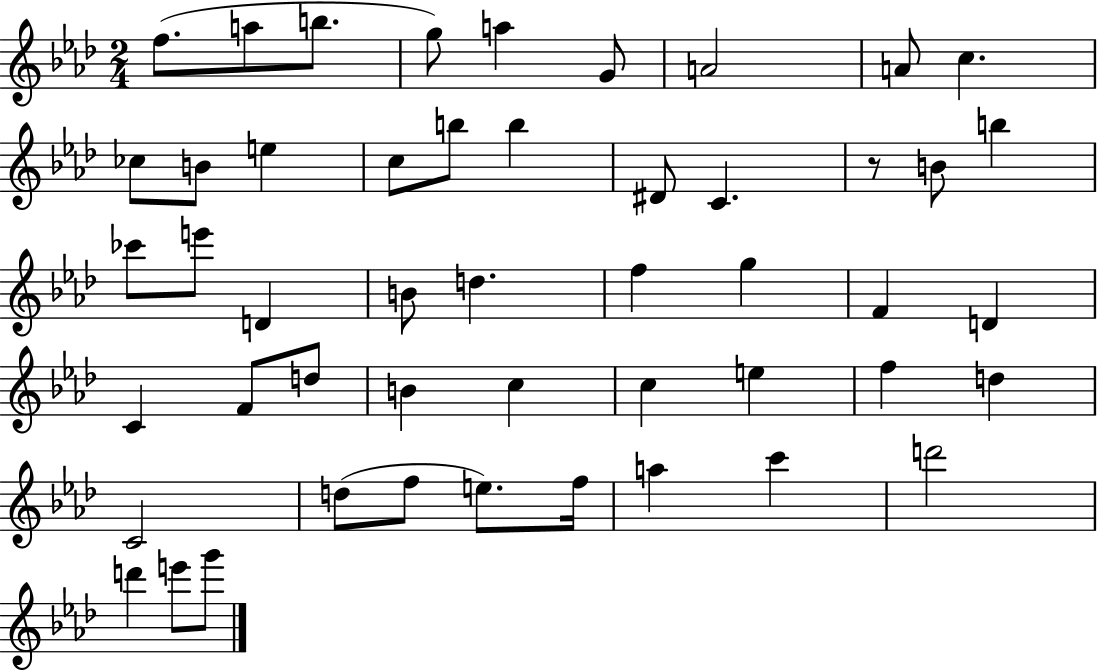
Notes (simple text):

F5/e. A5/e B5/e. G5/e A5/q G4/e A4/h A4/e C5/q. Cb5/e B4/e E5/q C5/e B5/e B5/q D#4/e C4/q. R/e B4/e B5/q Cb6/e E6/e D4/q B4/e D5/q. F5/q G5/q F4/q D4/q C4/q F4/e D5/e B4/q C5/q C5/q E5/q F5/q D5/q C4/h D5/e F5/e E5/e. F5/s A5/q C6/q D6/h D6/q E6/e G6/e